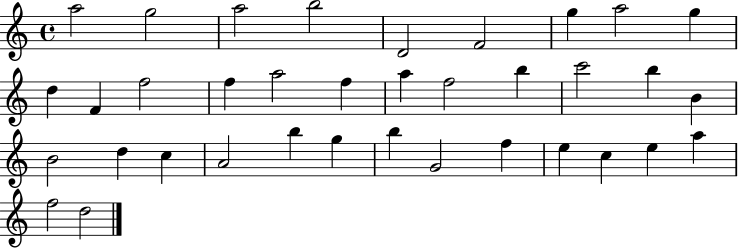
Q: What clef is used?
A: treble